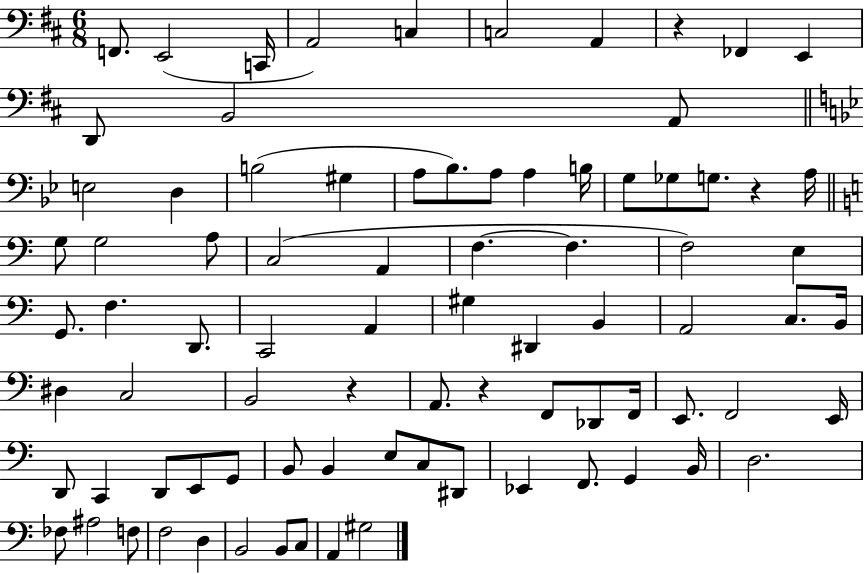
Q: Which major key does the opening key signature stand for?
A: D major